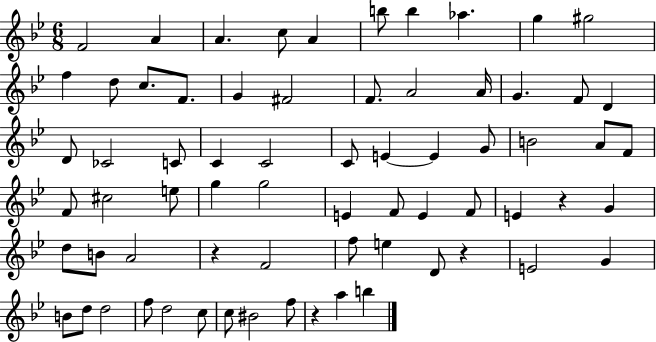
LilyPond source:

{
  \clef treble
  \numericTimeSignature
  \time 6/8
  \key bes \major
  f'2 a'4 | a'4. c''8 a'4 | b''8 b''4 aes''4. | g''4 gis''2 | \break f''4 d''8 c''8. f'8. | g'4 fis'2 | f'8. a'2 a'16 | g'4. f'8 d'4 | \break d'8 ces'2 c'8 | c'4 c'2 | c'8 e'4~ e'4 g'8 | b'2 a'8 f'8 | \break f'8 cis''2 e''8 | g''4 g''2 | e'4 f'8 e'4 f'8 | e'4 r4 g'4 | \break d''8 b'8 a'2 | r4 f'2 | f''8 e''4 d'8 r4 | e'2 g'4 | \break b'8 d''8 d''2 | f''8 d''2 c''8 | c''8 bis'2 f''8 | r4 a''4 b''4 | \break \bar "|."
}